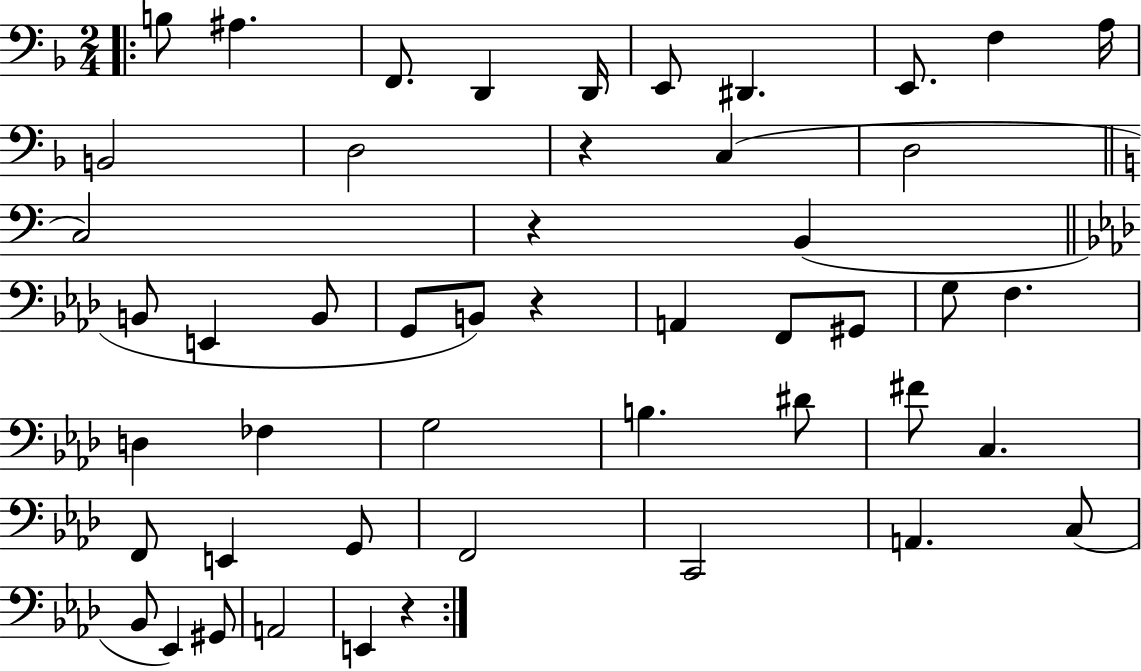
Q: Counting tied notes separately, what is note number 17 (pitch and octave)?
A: B2